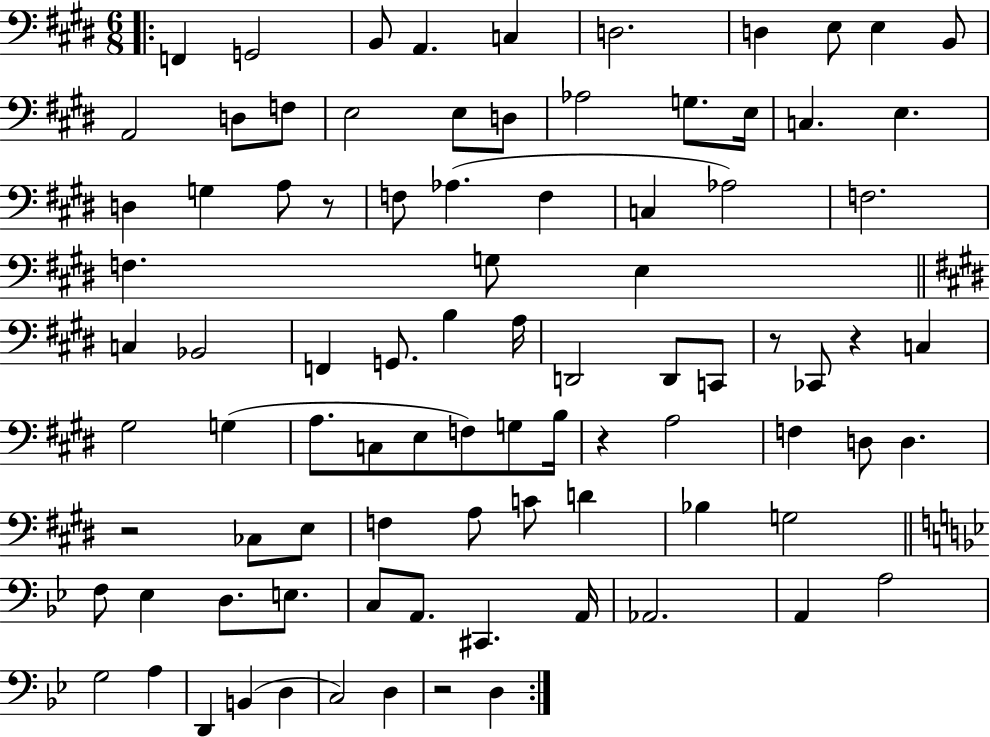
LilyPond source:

{
  \clef bass
  \numericTimeSignature
  \time 6/8
  \key e \major
  \repeat volta 2 { \bar ".|:" f,4 g,2 | b,8 a,4. c4 | d2. | d4 e8 e4 b,8 | \break a,2 d8 f8 | e2 e8 d8 | aes2 g8. e16 | c4. e4. | \break d4 g4 a8 r8 | f8 aes4.( f4 | c4 aes2) | f2. | \break f4. g8 e4 | \bar "||" \break \key e \major c4 bes,2 | f,4 g,8. b4 a16 | d,2 d,8 c,8 | r8 ces,8 r4 c4 | \break gis2 g4( | a8. c8 e8 f8) g8 b16 | r4 a2 | f4 d8 d4. | \break r2 ces8 e8 | f4 a8 c'8 d'4 | bes4 g2 | \bar "||" \break \key bes \major f8 ees4 d8. e8. | c8 a,8. cis,4. a,16 | aes,2. | a,4 a2 | \break g2 a4 | d,4 b,4( d4 | c2) d4 | r2 d4 | \break }
}